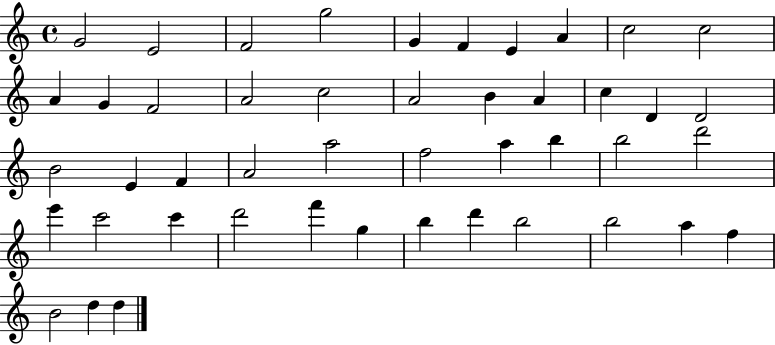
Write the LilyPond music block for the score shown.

{
  \clef treble
  \time 4/4
  \defaultTimeSignature
  \key c \major
  g'2 e'2 | f'2 g''2 | g'4 f'4 e'4 a'4 | c''2 c''2 | \break a'4 g'4 f'2 | a'2 c''2 | a'2 b'4 a'4 | c''4 d'4 d'2 | \break b'2 e'4 f'4 | a'2 a''2 | f''2 a''4 b''4 | b''2 d'''2 | \break e'''4 c'''2 c'''4 | d'''2 f'''4 g''4 | b''4 d'''4 b''2 | b''2 a''4 f''4 | \break b'2 d''4 d''4 | \bar "|."
}